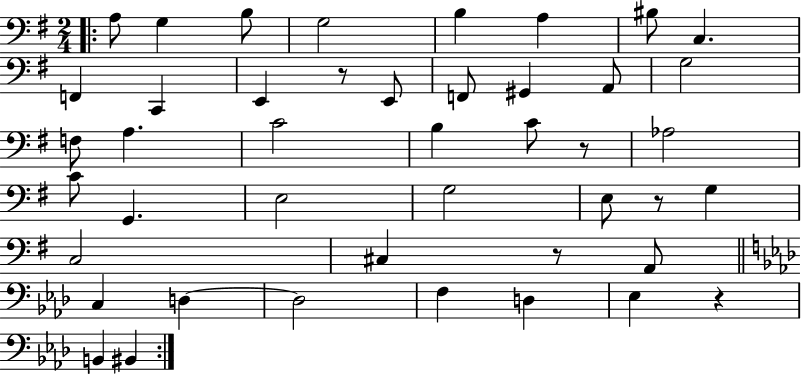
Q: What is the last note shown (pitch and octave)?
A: B#2